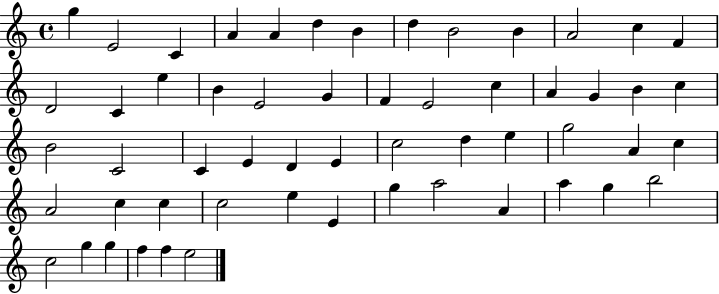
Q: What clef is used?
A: treble